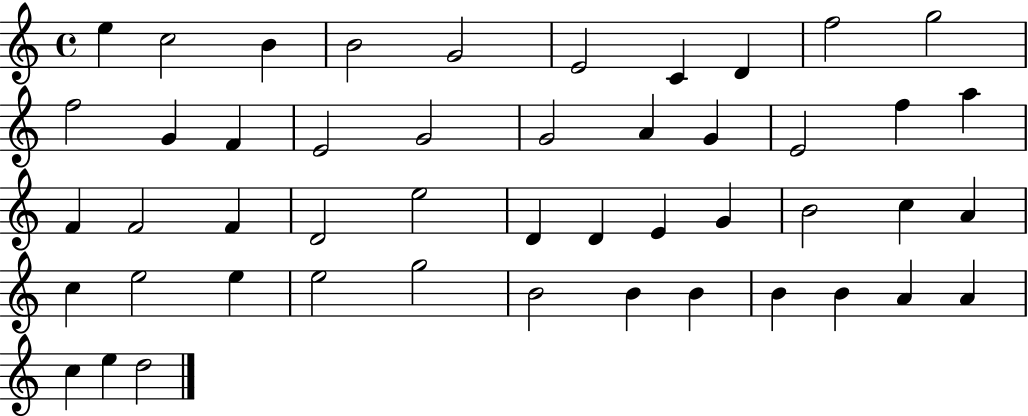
E5/q C5/h B4/q B4/h G4/h E4/h C4/q D4/q F5/h G5/h F5/h G4/q F4/q E4/h G4/h G4/h A4/q G4/q E4/h F5/q A5/q F4/q F4/h F4/q D4/h E5/h D4/q D4/q E4/q G4/q B4/h C5/q A4/q C5/q E5/h E5/q E5/h G5/h B4/h B4/q B4/q B4/q B4/q A4/q A4/q C5/q E5/q D5/h